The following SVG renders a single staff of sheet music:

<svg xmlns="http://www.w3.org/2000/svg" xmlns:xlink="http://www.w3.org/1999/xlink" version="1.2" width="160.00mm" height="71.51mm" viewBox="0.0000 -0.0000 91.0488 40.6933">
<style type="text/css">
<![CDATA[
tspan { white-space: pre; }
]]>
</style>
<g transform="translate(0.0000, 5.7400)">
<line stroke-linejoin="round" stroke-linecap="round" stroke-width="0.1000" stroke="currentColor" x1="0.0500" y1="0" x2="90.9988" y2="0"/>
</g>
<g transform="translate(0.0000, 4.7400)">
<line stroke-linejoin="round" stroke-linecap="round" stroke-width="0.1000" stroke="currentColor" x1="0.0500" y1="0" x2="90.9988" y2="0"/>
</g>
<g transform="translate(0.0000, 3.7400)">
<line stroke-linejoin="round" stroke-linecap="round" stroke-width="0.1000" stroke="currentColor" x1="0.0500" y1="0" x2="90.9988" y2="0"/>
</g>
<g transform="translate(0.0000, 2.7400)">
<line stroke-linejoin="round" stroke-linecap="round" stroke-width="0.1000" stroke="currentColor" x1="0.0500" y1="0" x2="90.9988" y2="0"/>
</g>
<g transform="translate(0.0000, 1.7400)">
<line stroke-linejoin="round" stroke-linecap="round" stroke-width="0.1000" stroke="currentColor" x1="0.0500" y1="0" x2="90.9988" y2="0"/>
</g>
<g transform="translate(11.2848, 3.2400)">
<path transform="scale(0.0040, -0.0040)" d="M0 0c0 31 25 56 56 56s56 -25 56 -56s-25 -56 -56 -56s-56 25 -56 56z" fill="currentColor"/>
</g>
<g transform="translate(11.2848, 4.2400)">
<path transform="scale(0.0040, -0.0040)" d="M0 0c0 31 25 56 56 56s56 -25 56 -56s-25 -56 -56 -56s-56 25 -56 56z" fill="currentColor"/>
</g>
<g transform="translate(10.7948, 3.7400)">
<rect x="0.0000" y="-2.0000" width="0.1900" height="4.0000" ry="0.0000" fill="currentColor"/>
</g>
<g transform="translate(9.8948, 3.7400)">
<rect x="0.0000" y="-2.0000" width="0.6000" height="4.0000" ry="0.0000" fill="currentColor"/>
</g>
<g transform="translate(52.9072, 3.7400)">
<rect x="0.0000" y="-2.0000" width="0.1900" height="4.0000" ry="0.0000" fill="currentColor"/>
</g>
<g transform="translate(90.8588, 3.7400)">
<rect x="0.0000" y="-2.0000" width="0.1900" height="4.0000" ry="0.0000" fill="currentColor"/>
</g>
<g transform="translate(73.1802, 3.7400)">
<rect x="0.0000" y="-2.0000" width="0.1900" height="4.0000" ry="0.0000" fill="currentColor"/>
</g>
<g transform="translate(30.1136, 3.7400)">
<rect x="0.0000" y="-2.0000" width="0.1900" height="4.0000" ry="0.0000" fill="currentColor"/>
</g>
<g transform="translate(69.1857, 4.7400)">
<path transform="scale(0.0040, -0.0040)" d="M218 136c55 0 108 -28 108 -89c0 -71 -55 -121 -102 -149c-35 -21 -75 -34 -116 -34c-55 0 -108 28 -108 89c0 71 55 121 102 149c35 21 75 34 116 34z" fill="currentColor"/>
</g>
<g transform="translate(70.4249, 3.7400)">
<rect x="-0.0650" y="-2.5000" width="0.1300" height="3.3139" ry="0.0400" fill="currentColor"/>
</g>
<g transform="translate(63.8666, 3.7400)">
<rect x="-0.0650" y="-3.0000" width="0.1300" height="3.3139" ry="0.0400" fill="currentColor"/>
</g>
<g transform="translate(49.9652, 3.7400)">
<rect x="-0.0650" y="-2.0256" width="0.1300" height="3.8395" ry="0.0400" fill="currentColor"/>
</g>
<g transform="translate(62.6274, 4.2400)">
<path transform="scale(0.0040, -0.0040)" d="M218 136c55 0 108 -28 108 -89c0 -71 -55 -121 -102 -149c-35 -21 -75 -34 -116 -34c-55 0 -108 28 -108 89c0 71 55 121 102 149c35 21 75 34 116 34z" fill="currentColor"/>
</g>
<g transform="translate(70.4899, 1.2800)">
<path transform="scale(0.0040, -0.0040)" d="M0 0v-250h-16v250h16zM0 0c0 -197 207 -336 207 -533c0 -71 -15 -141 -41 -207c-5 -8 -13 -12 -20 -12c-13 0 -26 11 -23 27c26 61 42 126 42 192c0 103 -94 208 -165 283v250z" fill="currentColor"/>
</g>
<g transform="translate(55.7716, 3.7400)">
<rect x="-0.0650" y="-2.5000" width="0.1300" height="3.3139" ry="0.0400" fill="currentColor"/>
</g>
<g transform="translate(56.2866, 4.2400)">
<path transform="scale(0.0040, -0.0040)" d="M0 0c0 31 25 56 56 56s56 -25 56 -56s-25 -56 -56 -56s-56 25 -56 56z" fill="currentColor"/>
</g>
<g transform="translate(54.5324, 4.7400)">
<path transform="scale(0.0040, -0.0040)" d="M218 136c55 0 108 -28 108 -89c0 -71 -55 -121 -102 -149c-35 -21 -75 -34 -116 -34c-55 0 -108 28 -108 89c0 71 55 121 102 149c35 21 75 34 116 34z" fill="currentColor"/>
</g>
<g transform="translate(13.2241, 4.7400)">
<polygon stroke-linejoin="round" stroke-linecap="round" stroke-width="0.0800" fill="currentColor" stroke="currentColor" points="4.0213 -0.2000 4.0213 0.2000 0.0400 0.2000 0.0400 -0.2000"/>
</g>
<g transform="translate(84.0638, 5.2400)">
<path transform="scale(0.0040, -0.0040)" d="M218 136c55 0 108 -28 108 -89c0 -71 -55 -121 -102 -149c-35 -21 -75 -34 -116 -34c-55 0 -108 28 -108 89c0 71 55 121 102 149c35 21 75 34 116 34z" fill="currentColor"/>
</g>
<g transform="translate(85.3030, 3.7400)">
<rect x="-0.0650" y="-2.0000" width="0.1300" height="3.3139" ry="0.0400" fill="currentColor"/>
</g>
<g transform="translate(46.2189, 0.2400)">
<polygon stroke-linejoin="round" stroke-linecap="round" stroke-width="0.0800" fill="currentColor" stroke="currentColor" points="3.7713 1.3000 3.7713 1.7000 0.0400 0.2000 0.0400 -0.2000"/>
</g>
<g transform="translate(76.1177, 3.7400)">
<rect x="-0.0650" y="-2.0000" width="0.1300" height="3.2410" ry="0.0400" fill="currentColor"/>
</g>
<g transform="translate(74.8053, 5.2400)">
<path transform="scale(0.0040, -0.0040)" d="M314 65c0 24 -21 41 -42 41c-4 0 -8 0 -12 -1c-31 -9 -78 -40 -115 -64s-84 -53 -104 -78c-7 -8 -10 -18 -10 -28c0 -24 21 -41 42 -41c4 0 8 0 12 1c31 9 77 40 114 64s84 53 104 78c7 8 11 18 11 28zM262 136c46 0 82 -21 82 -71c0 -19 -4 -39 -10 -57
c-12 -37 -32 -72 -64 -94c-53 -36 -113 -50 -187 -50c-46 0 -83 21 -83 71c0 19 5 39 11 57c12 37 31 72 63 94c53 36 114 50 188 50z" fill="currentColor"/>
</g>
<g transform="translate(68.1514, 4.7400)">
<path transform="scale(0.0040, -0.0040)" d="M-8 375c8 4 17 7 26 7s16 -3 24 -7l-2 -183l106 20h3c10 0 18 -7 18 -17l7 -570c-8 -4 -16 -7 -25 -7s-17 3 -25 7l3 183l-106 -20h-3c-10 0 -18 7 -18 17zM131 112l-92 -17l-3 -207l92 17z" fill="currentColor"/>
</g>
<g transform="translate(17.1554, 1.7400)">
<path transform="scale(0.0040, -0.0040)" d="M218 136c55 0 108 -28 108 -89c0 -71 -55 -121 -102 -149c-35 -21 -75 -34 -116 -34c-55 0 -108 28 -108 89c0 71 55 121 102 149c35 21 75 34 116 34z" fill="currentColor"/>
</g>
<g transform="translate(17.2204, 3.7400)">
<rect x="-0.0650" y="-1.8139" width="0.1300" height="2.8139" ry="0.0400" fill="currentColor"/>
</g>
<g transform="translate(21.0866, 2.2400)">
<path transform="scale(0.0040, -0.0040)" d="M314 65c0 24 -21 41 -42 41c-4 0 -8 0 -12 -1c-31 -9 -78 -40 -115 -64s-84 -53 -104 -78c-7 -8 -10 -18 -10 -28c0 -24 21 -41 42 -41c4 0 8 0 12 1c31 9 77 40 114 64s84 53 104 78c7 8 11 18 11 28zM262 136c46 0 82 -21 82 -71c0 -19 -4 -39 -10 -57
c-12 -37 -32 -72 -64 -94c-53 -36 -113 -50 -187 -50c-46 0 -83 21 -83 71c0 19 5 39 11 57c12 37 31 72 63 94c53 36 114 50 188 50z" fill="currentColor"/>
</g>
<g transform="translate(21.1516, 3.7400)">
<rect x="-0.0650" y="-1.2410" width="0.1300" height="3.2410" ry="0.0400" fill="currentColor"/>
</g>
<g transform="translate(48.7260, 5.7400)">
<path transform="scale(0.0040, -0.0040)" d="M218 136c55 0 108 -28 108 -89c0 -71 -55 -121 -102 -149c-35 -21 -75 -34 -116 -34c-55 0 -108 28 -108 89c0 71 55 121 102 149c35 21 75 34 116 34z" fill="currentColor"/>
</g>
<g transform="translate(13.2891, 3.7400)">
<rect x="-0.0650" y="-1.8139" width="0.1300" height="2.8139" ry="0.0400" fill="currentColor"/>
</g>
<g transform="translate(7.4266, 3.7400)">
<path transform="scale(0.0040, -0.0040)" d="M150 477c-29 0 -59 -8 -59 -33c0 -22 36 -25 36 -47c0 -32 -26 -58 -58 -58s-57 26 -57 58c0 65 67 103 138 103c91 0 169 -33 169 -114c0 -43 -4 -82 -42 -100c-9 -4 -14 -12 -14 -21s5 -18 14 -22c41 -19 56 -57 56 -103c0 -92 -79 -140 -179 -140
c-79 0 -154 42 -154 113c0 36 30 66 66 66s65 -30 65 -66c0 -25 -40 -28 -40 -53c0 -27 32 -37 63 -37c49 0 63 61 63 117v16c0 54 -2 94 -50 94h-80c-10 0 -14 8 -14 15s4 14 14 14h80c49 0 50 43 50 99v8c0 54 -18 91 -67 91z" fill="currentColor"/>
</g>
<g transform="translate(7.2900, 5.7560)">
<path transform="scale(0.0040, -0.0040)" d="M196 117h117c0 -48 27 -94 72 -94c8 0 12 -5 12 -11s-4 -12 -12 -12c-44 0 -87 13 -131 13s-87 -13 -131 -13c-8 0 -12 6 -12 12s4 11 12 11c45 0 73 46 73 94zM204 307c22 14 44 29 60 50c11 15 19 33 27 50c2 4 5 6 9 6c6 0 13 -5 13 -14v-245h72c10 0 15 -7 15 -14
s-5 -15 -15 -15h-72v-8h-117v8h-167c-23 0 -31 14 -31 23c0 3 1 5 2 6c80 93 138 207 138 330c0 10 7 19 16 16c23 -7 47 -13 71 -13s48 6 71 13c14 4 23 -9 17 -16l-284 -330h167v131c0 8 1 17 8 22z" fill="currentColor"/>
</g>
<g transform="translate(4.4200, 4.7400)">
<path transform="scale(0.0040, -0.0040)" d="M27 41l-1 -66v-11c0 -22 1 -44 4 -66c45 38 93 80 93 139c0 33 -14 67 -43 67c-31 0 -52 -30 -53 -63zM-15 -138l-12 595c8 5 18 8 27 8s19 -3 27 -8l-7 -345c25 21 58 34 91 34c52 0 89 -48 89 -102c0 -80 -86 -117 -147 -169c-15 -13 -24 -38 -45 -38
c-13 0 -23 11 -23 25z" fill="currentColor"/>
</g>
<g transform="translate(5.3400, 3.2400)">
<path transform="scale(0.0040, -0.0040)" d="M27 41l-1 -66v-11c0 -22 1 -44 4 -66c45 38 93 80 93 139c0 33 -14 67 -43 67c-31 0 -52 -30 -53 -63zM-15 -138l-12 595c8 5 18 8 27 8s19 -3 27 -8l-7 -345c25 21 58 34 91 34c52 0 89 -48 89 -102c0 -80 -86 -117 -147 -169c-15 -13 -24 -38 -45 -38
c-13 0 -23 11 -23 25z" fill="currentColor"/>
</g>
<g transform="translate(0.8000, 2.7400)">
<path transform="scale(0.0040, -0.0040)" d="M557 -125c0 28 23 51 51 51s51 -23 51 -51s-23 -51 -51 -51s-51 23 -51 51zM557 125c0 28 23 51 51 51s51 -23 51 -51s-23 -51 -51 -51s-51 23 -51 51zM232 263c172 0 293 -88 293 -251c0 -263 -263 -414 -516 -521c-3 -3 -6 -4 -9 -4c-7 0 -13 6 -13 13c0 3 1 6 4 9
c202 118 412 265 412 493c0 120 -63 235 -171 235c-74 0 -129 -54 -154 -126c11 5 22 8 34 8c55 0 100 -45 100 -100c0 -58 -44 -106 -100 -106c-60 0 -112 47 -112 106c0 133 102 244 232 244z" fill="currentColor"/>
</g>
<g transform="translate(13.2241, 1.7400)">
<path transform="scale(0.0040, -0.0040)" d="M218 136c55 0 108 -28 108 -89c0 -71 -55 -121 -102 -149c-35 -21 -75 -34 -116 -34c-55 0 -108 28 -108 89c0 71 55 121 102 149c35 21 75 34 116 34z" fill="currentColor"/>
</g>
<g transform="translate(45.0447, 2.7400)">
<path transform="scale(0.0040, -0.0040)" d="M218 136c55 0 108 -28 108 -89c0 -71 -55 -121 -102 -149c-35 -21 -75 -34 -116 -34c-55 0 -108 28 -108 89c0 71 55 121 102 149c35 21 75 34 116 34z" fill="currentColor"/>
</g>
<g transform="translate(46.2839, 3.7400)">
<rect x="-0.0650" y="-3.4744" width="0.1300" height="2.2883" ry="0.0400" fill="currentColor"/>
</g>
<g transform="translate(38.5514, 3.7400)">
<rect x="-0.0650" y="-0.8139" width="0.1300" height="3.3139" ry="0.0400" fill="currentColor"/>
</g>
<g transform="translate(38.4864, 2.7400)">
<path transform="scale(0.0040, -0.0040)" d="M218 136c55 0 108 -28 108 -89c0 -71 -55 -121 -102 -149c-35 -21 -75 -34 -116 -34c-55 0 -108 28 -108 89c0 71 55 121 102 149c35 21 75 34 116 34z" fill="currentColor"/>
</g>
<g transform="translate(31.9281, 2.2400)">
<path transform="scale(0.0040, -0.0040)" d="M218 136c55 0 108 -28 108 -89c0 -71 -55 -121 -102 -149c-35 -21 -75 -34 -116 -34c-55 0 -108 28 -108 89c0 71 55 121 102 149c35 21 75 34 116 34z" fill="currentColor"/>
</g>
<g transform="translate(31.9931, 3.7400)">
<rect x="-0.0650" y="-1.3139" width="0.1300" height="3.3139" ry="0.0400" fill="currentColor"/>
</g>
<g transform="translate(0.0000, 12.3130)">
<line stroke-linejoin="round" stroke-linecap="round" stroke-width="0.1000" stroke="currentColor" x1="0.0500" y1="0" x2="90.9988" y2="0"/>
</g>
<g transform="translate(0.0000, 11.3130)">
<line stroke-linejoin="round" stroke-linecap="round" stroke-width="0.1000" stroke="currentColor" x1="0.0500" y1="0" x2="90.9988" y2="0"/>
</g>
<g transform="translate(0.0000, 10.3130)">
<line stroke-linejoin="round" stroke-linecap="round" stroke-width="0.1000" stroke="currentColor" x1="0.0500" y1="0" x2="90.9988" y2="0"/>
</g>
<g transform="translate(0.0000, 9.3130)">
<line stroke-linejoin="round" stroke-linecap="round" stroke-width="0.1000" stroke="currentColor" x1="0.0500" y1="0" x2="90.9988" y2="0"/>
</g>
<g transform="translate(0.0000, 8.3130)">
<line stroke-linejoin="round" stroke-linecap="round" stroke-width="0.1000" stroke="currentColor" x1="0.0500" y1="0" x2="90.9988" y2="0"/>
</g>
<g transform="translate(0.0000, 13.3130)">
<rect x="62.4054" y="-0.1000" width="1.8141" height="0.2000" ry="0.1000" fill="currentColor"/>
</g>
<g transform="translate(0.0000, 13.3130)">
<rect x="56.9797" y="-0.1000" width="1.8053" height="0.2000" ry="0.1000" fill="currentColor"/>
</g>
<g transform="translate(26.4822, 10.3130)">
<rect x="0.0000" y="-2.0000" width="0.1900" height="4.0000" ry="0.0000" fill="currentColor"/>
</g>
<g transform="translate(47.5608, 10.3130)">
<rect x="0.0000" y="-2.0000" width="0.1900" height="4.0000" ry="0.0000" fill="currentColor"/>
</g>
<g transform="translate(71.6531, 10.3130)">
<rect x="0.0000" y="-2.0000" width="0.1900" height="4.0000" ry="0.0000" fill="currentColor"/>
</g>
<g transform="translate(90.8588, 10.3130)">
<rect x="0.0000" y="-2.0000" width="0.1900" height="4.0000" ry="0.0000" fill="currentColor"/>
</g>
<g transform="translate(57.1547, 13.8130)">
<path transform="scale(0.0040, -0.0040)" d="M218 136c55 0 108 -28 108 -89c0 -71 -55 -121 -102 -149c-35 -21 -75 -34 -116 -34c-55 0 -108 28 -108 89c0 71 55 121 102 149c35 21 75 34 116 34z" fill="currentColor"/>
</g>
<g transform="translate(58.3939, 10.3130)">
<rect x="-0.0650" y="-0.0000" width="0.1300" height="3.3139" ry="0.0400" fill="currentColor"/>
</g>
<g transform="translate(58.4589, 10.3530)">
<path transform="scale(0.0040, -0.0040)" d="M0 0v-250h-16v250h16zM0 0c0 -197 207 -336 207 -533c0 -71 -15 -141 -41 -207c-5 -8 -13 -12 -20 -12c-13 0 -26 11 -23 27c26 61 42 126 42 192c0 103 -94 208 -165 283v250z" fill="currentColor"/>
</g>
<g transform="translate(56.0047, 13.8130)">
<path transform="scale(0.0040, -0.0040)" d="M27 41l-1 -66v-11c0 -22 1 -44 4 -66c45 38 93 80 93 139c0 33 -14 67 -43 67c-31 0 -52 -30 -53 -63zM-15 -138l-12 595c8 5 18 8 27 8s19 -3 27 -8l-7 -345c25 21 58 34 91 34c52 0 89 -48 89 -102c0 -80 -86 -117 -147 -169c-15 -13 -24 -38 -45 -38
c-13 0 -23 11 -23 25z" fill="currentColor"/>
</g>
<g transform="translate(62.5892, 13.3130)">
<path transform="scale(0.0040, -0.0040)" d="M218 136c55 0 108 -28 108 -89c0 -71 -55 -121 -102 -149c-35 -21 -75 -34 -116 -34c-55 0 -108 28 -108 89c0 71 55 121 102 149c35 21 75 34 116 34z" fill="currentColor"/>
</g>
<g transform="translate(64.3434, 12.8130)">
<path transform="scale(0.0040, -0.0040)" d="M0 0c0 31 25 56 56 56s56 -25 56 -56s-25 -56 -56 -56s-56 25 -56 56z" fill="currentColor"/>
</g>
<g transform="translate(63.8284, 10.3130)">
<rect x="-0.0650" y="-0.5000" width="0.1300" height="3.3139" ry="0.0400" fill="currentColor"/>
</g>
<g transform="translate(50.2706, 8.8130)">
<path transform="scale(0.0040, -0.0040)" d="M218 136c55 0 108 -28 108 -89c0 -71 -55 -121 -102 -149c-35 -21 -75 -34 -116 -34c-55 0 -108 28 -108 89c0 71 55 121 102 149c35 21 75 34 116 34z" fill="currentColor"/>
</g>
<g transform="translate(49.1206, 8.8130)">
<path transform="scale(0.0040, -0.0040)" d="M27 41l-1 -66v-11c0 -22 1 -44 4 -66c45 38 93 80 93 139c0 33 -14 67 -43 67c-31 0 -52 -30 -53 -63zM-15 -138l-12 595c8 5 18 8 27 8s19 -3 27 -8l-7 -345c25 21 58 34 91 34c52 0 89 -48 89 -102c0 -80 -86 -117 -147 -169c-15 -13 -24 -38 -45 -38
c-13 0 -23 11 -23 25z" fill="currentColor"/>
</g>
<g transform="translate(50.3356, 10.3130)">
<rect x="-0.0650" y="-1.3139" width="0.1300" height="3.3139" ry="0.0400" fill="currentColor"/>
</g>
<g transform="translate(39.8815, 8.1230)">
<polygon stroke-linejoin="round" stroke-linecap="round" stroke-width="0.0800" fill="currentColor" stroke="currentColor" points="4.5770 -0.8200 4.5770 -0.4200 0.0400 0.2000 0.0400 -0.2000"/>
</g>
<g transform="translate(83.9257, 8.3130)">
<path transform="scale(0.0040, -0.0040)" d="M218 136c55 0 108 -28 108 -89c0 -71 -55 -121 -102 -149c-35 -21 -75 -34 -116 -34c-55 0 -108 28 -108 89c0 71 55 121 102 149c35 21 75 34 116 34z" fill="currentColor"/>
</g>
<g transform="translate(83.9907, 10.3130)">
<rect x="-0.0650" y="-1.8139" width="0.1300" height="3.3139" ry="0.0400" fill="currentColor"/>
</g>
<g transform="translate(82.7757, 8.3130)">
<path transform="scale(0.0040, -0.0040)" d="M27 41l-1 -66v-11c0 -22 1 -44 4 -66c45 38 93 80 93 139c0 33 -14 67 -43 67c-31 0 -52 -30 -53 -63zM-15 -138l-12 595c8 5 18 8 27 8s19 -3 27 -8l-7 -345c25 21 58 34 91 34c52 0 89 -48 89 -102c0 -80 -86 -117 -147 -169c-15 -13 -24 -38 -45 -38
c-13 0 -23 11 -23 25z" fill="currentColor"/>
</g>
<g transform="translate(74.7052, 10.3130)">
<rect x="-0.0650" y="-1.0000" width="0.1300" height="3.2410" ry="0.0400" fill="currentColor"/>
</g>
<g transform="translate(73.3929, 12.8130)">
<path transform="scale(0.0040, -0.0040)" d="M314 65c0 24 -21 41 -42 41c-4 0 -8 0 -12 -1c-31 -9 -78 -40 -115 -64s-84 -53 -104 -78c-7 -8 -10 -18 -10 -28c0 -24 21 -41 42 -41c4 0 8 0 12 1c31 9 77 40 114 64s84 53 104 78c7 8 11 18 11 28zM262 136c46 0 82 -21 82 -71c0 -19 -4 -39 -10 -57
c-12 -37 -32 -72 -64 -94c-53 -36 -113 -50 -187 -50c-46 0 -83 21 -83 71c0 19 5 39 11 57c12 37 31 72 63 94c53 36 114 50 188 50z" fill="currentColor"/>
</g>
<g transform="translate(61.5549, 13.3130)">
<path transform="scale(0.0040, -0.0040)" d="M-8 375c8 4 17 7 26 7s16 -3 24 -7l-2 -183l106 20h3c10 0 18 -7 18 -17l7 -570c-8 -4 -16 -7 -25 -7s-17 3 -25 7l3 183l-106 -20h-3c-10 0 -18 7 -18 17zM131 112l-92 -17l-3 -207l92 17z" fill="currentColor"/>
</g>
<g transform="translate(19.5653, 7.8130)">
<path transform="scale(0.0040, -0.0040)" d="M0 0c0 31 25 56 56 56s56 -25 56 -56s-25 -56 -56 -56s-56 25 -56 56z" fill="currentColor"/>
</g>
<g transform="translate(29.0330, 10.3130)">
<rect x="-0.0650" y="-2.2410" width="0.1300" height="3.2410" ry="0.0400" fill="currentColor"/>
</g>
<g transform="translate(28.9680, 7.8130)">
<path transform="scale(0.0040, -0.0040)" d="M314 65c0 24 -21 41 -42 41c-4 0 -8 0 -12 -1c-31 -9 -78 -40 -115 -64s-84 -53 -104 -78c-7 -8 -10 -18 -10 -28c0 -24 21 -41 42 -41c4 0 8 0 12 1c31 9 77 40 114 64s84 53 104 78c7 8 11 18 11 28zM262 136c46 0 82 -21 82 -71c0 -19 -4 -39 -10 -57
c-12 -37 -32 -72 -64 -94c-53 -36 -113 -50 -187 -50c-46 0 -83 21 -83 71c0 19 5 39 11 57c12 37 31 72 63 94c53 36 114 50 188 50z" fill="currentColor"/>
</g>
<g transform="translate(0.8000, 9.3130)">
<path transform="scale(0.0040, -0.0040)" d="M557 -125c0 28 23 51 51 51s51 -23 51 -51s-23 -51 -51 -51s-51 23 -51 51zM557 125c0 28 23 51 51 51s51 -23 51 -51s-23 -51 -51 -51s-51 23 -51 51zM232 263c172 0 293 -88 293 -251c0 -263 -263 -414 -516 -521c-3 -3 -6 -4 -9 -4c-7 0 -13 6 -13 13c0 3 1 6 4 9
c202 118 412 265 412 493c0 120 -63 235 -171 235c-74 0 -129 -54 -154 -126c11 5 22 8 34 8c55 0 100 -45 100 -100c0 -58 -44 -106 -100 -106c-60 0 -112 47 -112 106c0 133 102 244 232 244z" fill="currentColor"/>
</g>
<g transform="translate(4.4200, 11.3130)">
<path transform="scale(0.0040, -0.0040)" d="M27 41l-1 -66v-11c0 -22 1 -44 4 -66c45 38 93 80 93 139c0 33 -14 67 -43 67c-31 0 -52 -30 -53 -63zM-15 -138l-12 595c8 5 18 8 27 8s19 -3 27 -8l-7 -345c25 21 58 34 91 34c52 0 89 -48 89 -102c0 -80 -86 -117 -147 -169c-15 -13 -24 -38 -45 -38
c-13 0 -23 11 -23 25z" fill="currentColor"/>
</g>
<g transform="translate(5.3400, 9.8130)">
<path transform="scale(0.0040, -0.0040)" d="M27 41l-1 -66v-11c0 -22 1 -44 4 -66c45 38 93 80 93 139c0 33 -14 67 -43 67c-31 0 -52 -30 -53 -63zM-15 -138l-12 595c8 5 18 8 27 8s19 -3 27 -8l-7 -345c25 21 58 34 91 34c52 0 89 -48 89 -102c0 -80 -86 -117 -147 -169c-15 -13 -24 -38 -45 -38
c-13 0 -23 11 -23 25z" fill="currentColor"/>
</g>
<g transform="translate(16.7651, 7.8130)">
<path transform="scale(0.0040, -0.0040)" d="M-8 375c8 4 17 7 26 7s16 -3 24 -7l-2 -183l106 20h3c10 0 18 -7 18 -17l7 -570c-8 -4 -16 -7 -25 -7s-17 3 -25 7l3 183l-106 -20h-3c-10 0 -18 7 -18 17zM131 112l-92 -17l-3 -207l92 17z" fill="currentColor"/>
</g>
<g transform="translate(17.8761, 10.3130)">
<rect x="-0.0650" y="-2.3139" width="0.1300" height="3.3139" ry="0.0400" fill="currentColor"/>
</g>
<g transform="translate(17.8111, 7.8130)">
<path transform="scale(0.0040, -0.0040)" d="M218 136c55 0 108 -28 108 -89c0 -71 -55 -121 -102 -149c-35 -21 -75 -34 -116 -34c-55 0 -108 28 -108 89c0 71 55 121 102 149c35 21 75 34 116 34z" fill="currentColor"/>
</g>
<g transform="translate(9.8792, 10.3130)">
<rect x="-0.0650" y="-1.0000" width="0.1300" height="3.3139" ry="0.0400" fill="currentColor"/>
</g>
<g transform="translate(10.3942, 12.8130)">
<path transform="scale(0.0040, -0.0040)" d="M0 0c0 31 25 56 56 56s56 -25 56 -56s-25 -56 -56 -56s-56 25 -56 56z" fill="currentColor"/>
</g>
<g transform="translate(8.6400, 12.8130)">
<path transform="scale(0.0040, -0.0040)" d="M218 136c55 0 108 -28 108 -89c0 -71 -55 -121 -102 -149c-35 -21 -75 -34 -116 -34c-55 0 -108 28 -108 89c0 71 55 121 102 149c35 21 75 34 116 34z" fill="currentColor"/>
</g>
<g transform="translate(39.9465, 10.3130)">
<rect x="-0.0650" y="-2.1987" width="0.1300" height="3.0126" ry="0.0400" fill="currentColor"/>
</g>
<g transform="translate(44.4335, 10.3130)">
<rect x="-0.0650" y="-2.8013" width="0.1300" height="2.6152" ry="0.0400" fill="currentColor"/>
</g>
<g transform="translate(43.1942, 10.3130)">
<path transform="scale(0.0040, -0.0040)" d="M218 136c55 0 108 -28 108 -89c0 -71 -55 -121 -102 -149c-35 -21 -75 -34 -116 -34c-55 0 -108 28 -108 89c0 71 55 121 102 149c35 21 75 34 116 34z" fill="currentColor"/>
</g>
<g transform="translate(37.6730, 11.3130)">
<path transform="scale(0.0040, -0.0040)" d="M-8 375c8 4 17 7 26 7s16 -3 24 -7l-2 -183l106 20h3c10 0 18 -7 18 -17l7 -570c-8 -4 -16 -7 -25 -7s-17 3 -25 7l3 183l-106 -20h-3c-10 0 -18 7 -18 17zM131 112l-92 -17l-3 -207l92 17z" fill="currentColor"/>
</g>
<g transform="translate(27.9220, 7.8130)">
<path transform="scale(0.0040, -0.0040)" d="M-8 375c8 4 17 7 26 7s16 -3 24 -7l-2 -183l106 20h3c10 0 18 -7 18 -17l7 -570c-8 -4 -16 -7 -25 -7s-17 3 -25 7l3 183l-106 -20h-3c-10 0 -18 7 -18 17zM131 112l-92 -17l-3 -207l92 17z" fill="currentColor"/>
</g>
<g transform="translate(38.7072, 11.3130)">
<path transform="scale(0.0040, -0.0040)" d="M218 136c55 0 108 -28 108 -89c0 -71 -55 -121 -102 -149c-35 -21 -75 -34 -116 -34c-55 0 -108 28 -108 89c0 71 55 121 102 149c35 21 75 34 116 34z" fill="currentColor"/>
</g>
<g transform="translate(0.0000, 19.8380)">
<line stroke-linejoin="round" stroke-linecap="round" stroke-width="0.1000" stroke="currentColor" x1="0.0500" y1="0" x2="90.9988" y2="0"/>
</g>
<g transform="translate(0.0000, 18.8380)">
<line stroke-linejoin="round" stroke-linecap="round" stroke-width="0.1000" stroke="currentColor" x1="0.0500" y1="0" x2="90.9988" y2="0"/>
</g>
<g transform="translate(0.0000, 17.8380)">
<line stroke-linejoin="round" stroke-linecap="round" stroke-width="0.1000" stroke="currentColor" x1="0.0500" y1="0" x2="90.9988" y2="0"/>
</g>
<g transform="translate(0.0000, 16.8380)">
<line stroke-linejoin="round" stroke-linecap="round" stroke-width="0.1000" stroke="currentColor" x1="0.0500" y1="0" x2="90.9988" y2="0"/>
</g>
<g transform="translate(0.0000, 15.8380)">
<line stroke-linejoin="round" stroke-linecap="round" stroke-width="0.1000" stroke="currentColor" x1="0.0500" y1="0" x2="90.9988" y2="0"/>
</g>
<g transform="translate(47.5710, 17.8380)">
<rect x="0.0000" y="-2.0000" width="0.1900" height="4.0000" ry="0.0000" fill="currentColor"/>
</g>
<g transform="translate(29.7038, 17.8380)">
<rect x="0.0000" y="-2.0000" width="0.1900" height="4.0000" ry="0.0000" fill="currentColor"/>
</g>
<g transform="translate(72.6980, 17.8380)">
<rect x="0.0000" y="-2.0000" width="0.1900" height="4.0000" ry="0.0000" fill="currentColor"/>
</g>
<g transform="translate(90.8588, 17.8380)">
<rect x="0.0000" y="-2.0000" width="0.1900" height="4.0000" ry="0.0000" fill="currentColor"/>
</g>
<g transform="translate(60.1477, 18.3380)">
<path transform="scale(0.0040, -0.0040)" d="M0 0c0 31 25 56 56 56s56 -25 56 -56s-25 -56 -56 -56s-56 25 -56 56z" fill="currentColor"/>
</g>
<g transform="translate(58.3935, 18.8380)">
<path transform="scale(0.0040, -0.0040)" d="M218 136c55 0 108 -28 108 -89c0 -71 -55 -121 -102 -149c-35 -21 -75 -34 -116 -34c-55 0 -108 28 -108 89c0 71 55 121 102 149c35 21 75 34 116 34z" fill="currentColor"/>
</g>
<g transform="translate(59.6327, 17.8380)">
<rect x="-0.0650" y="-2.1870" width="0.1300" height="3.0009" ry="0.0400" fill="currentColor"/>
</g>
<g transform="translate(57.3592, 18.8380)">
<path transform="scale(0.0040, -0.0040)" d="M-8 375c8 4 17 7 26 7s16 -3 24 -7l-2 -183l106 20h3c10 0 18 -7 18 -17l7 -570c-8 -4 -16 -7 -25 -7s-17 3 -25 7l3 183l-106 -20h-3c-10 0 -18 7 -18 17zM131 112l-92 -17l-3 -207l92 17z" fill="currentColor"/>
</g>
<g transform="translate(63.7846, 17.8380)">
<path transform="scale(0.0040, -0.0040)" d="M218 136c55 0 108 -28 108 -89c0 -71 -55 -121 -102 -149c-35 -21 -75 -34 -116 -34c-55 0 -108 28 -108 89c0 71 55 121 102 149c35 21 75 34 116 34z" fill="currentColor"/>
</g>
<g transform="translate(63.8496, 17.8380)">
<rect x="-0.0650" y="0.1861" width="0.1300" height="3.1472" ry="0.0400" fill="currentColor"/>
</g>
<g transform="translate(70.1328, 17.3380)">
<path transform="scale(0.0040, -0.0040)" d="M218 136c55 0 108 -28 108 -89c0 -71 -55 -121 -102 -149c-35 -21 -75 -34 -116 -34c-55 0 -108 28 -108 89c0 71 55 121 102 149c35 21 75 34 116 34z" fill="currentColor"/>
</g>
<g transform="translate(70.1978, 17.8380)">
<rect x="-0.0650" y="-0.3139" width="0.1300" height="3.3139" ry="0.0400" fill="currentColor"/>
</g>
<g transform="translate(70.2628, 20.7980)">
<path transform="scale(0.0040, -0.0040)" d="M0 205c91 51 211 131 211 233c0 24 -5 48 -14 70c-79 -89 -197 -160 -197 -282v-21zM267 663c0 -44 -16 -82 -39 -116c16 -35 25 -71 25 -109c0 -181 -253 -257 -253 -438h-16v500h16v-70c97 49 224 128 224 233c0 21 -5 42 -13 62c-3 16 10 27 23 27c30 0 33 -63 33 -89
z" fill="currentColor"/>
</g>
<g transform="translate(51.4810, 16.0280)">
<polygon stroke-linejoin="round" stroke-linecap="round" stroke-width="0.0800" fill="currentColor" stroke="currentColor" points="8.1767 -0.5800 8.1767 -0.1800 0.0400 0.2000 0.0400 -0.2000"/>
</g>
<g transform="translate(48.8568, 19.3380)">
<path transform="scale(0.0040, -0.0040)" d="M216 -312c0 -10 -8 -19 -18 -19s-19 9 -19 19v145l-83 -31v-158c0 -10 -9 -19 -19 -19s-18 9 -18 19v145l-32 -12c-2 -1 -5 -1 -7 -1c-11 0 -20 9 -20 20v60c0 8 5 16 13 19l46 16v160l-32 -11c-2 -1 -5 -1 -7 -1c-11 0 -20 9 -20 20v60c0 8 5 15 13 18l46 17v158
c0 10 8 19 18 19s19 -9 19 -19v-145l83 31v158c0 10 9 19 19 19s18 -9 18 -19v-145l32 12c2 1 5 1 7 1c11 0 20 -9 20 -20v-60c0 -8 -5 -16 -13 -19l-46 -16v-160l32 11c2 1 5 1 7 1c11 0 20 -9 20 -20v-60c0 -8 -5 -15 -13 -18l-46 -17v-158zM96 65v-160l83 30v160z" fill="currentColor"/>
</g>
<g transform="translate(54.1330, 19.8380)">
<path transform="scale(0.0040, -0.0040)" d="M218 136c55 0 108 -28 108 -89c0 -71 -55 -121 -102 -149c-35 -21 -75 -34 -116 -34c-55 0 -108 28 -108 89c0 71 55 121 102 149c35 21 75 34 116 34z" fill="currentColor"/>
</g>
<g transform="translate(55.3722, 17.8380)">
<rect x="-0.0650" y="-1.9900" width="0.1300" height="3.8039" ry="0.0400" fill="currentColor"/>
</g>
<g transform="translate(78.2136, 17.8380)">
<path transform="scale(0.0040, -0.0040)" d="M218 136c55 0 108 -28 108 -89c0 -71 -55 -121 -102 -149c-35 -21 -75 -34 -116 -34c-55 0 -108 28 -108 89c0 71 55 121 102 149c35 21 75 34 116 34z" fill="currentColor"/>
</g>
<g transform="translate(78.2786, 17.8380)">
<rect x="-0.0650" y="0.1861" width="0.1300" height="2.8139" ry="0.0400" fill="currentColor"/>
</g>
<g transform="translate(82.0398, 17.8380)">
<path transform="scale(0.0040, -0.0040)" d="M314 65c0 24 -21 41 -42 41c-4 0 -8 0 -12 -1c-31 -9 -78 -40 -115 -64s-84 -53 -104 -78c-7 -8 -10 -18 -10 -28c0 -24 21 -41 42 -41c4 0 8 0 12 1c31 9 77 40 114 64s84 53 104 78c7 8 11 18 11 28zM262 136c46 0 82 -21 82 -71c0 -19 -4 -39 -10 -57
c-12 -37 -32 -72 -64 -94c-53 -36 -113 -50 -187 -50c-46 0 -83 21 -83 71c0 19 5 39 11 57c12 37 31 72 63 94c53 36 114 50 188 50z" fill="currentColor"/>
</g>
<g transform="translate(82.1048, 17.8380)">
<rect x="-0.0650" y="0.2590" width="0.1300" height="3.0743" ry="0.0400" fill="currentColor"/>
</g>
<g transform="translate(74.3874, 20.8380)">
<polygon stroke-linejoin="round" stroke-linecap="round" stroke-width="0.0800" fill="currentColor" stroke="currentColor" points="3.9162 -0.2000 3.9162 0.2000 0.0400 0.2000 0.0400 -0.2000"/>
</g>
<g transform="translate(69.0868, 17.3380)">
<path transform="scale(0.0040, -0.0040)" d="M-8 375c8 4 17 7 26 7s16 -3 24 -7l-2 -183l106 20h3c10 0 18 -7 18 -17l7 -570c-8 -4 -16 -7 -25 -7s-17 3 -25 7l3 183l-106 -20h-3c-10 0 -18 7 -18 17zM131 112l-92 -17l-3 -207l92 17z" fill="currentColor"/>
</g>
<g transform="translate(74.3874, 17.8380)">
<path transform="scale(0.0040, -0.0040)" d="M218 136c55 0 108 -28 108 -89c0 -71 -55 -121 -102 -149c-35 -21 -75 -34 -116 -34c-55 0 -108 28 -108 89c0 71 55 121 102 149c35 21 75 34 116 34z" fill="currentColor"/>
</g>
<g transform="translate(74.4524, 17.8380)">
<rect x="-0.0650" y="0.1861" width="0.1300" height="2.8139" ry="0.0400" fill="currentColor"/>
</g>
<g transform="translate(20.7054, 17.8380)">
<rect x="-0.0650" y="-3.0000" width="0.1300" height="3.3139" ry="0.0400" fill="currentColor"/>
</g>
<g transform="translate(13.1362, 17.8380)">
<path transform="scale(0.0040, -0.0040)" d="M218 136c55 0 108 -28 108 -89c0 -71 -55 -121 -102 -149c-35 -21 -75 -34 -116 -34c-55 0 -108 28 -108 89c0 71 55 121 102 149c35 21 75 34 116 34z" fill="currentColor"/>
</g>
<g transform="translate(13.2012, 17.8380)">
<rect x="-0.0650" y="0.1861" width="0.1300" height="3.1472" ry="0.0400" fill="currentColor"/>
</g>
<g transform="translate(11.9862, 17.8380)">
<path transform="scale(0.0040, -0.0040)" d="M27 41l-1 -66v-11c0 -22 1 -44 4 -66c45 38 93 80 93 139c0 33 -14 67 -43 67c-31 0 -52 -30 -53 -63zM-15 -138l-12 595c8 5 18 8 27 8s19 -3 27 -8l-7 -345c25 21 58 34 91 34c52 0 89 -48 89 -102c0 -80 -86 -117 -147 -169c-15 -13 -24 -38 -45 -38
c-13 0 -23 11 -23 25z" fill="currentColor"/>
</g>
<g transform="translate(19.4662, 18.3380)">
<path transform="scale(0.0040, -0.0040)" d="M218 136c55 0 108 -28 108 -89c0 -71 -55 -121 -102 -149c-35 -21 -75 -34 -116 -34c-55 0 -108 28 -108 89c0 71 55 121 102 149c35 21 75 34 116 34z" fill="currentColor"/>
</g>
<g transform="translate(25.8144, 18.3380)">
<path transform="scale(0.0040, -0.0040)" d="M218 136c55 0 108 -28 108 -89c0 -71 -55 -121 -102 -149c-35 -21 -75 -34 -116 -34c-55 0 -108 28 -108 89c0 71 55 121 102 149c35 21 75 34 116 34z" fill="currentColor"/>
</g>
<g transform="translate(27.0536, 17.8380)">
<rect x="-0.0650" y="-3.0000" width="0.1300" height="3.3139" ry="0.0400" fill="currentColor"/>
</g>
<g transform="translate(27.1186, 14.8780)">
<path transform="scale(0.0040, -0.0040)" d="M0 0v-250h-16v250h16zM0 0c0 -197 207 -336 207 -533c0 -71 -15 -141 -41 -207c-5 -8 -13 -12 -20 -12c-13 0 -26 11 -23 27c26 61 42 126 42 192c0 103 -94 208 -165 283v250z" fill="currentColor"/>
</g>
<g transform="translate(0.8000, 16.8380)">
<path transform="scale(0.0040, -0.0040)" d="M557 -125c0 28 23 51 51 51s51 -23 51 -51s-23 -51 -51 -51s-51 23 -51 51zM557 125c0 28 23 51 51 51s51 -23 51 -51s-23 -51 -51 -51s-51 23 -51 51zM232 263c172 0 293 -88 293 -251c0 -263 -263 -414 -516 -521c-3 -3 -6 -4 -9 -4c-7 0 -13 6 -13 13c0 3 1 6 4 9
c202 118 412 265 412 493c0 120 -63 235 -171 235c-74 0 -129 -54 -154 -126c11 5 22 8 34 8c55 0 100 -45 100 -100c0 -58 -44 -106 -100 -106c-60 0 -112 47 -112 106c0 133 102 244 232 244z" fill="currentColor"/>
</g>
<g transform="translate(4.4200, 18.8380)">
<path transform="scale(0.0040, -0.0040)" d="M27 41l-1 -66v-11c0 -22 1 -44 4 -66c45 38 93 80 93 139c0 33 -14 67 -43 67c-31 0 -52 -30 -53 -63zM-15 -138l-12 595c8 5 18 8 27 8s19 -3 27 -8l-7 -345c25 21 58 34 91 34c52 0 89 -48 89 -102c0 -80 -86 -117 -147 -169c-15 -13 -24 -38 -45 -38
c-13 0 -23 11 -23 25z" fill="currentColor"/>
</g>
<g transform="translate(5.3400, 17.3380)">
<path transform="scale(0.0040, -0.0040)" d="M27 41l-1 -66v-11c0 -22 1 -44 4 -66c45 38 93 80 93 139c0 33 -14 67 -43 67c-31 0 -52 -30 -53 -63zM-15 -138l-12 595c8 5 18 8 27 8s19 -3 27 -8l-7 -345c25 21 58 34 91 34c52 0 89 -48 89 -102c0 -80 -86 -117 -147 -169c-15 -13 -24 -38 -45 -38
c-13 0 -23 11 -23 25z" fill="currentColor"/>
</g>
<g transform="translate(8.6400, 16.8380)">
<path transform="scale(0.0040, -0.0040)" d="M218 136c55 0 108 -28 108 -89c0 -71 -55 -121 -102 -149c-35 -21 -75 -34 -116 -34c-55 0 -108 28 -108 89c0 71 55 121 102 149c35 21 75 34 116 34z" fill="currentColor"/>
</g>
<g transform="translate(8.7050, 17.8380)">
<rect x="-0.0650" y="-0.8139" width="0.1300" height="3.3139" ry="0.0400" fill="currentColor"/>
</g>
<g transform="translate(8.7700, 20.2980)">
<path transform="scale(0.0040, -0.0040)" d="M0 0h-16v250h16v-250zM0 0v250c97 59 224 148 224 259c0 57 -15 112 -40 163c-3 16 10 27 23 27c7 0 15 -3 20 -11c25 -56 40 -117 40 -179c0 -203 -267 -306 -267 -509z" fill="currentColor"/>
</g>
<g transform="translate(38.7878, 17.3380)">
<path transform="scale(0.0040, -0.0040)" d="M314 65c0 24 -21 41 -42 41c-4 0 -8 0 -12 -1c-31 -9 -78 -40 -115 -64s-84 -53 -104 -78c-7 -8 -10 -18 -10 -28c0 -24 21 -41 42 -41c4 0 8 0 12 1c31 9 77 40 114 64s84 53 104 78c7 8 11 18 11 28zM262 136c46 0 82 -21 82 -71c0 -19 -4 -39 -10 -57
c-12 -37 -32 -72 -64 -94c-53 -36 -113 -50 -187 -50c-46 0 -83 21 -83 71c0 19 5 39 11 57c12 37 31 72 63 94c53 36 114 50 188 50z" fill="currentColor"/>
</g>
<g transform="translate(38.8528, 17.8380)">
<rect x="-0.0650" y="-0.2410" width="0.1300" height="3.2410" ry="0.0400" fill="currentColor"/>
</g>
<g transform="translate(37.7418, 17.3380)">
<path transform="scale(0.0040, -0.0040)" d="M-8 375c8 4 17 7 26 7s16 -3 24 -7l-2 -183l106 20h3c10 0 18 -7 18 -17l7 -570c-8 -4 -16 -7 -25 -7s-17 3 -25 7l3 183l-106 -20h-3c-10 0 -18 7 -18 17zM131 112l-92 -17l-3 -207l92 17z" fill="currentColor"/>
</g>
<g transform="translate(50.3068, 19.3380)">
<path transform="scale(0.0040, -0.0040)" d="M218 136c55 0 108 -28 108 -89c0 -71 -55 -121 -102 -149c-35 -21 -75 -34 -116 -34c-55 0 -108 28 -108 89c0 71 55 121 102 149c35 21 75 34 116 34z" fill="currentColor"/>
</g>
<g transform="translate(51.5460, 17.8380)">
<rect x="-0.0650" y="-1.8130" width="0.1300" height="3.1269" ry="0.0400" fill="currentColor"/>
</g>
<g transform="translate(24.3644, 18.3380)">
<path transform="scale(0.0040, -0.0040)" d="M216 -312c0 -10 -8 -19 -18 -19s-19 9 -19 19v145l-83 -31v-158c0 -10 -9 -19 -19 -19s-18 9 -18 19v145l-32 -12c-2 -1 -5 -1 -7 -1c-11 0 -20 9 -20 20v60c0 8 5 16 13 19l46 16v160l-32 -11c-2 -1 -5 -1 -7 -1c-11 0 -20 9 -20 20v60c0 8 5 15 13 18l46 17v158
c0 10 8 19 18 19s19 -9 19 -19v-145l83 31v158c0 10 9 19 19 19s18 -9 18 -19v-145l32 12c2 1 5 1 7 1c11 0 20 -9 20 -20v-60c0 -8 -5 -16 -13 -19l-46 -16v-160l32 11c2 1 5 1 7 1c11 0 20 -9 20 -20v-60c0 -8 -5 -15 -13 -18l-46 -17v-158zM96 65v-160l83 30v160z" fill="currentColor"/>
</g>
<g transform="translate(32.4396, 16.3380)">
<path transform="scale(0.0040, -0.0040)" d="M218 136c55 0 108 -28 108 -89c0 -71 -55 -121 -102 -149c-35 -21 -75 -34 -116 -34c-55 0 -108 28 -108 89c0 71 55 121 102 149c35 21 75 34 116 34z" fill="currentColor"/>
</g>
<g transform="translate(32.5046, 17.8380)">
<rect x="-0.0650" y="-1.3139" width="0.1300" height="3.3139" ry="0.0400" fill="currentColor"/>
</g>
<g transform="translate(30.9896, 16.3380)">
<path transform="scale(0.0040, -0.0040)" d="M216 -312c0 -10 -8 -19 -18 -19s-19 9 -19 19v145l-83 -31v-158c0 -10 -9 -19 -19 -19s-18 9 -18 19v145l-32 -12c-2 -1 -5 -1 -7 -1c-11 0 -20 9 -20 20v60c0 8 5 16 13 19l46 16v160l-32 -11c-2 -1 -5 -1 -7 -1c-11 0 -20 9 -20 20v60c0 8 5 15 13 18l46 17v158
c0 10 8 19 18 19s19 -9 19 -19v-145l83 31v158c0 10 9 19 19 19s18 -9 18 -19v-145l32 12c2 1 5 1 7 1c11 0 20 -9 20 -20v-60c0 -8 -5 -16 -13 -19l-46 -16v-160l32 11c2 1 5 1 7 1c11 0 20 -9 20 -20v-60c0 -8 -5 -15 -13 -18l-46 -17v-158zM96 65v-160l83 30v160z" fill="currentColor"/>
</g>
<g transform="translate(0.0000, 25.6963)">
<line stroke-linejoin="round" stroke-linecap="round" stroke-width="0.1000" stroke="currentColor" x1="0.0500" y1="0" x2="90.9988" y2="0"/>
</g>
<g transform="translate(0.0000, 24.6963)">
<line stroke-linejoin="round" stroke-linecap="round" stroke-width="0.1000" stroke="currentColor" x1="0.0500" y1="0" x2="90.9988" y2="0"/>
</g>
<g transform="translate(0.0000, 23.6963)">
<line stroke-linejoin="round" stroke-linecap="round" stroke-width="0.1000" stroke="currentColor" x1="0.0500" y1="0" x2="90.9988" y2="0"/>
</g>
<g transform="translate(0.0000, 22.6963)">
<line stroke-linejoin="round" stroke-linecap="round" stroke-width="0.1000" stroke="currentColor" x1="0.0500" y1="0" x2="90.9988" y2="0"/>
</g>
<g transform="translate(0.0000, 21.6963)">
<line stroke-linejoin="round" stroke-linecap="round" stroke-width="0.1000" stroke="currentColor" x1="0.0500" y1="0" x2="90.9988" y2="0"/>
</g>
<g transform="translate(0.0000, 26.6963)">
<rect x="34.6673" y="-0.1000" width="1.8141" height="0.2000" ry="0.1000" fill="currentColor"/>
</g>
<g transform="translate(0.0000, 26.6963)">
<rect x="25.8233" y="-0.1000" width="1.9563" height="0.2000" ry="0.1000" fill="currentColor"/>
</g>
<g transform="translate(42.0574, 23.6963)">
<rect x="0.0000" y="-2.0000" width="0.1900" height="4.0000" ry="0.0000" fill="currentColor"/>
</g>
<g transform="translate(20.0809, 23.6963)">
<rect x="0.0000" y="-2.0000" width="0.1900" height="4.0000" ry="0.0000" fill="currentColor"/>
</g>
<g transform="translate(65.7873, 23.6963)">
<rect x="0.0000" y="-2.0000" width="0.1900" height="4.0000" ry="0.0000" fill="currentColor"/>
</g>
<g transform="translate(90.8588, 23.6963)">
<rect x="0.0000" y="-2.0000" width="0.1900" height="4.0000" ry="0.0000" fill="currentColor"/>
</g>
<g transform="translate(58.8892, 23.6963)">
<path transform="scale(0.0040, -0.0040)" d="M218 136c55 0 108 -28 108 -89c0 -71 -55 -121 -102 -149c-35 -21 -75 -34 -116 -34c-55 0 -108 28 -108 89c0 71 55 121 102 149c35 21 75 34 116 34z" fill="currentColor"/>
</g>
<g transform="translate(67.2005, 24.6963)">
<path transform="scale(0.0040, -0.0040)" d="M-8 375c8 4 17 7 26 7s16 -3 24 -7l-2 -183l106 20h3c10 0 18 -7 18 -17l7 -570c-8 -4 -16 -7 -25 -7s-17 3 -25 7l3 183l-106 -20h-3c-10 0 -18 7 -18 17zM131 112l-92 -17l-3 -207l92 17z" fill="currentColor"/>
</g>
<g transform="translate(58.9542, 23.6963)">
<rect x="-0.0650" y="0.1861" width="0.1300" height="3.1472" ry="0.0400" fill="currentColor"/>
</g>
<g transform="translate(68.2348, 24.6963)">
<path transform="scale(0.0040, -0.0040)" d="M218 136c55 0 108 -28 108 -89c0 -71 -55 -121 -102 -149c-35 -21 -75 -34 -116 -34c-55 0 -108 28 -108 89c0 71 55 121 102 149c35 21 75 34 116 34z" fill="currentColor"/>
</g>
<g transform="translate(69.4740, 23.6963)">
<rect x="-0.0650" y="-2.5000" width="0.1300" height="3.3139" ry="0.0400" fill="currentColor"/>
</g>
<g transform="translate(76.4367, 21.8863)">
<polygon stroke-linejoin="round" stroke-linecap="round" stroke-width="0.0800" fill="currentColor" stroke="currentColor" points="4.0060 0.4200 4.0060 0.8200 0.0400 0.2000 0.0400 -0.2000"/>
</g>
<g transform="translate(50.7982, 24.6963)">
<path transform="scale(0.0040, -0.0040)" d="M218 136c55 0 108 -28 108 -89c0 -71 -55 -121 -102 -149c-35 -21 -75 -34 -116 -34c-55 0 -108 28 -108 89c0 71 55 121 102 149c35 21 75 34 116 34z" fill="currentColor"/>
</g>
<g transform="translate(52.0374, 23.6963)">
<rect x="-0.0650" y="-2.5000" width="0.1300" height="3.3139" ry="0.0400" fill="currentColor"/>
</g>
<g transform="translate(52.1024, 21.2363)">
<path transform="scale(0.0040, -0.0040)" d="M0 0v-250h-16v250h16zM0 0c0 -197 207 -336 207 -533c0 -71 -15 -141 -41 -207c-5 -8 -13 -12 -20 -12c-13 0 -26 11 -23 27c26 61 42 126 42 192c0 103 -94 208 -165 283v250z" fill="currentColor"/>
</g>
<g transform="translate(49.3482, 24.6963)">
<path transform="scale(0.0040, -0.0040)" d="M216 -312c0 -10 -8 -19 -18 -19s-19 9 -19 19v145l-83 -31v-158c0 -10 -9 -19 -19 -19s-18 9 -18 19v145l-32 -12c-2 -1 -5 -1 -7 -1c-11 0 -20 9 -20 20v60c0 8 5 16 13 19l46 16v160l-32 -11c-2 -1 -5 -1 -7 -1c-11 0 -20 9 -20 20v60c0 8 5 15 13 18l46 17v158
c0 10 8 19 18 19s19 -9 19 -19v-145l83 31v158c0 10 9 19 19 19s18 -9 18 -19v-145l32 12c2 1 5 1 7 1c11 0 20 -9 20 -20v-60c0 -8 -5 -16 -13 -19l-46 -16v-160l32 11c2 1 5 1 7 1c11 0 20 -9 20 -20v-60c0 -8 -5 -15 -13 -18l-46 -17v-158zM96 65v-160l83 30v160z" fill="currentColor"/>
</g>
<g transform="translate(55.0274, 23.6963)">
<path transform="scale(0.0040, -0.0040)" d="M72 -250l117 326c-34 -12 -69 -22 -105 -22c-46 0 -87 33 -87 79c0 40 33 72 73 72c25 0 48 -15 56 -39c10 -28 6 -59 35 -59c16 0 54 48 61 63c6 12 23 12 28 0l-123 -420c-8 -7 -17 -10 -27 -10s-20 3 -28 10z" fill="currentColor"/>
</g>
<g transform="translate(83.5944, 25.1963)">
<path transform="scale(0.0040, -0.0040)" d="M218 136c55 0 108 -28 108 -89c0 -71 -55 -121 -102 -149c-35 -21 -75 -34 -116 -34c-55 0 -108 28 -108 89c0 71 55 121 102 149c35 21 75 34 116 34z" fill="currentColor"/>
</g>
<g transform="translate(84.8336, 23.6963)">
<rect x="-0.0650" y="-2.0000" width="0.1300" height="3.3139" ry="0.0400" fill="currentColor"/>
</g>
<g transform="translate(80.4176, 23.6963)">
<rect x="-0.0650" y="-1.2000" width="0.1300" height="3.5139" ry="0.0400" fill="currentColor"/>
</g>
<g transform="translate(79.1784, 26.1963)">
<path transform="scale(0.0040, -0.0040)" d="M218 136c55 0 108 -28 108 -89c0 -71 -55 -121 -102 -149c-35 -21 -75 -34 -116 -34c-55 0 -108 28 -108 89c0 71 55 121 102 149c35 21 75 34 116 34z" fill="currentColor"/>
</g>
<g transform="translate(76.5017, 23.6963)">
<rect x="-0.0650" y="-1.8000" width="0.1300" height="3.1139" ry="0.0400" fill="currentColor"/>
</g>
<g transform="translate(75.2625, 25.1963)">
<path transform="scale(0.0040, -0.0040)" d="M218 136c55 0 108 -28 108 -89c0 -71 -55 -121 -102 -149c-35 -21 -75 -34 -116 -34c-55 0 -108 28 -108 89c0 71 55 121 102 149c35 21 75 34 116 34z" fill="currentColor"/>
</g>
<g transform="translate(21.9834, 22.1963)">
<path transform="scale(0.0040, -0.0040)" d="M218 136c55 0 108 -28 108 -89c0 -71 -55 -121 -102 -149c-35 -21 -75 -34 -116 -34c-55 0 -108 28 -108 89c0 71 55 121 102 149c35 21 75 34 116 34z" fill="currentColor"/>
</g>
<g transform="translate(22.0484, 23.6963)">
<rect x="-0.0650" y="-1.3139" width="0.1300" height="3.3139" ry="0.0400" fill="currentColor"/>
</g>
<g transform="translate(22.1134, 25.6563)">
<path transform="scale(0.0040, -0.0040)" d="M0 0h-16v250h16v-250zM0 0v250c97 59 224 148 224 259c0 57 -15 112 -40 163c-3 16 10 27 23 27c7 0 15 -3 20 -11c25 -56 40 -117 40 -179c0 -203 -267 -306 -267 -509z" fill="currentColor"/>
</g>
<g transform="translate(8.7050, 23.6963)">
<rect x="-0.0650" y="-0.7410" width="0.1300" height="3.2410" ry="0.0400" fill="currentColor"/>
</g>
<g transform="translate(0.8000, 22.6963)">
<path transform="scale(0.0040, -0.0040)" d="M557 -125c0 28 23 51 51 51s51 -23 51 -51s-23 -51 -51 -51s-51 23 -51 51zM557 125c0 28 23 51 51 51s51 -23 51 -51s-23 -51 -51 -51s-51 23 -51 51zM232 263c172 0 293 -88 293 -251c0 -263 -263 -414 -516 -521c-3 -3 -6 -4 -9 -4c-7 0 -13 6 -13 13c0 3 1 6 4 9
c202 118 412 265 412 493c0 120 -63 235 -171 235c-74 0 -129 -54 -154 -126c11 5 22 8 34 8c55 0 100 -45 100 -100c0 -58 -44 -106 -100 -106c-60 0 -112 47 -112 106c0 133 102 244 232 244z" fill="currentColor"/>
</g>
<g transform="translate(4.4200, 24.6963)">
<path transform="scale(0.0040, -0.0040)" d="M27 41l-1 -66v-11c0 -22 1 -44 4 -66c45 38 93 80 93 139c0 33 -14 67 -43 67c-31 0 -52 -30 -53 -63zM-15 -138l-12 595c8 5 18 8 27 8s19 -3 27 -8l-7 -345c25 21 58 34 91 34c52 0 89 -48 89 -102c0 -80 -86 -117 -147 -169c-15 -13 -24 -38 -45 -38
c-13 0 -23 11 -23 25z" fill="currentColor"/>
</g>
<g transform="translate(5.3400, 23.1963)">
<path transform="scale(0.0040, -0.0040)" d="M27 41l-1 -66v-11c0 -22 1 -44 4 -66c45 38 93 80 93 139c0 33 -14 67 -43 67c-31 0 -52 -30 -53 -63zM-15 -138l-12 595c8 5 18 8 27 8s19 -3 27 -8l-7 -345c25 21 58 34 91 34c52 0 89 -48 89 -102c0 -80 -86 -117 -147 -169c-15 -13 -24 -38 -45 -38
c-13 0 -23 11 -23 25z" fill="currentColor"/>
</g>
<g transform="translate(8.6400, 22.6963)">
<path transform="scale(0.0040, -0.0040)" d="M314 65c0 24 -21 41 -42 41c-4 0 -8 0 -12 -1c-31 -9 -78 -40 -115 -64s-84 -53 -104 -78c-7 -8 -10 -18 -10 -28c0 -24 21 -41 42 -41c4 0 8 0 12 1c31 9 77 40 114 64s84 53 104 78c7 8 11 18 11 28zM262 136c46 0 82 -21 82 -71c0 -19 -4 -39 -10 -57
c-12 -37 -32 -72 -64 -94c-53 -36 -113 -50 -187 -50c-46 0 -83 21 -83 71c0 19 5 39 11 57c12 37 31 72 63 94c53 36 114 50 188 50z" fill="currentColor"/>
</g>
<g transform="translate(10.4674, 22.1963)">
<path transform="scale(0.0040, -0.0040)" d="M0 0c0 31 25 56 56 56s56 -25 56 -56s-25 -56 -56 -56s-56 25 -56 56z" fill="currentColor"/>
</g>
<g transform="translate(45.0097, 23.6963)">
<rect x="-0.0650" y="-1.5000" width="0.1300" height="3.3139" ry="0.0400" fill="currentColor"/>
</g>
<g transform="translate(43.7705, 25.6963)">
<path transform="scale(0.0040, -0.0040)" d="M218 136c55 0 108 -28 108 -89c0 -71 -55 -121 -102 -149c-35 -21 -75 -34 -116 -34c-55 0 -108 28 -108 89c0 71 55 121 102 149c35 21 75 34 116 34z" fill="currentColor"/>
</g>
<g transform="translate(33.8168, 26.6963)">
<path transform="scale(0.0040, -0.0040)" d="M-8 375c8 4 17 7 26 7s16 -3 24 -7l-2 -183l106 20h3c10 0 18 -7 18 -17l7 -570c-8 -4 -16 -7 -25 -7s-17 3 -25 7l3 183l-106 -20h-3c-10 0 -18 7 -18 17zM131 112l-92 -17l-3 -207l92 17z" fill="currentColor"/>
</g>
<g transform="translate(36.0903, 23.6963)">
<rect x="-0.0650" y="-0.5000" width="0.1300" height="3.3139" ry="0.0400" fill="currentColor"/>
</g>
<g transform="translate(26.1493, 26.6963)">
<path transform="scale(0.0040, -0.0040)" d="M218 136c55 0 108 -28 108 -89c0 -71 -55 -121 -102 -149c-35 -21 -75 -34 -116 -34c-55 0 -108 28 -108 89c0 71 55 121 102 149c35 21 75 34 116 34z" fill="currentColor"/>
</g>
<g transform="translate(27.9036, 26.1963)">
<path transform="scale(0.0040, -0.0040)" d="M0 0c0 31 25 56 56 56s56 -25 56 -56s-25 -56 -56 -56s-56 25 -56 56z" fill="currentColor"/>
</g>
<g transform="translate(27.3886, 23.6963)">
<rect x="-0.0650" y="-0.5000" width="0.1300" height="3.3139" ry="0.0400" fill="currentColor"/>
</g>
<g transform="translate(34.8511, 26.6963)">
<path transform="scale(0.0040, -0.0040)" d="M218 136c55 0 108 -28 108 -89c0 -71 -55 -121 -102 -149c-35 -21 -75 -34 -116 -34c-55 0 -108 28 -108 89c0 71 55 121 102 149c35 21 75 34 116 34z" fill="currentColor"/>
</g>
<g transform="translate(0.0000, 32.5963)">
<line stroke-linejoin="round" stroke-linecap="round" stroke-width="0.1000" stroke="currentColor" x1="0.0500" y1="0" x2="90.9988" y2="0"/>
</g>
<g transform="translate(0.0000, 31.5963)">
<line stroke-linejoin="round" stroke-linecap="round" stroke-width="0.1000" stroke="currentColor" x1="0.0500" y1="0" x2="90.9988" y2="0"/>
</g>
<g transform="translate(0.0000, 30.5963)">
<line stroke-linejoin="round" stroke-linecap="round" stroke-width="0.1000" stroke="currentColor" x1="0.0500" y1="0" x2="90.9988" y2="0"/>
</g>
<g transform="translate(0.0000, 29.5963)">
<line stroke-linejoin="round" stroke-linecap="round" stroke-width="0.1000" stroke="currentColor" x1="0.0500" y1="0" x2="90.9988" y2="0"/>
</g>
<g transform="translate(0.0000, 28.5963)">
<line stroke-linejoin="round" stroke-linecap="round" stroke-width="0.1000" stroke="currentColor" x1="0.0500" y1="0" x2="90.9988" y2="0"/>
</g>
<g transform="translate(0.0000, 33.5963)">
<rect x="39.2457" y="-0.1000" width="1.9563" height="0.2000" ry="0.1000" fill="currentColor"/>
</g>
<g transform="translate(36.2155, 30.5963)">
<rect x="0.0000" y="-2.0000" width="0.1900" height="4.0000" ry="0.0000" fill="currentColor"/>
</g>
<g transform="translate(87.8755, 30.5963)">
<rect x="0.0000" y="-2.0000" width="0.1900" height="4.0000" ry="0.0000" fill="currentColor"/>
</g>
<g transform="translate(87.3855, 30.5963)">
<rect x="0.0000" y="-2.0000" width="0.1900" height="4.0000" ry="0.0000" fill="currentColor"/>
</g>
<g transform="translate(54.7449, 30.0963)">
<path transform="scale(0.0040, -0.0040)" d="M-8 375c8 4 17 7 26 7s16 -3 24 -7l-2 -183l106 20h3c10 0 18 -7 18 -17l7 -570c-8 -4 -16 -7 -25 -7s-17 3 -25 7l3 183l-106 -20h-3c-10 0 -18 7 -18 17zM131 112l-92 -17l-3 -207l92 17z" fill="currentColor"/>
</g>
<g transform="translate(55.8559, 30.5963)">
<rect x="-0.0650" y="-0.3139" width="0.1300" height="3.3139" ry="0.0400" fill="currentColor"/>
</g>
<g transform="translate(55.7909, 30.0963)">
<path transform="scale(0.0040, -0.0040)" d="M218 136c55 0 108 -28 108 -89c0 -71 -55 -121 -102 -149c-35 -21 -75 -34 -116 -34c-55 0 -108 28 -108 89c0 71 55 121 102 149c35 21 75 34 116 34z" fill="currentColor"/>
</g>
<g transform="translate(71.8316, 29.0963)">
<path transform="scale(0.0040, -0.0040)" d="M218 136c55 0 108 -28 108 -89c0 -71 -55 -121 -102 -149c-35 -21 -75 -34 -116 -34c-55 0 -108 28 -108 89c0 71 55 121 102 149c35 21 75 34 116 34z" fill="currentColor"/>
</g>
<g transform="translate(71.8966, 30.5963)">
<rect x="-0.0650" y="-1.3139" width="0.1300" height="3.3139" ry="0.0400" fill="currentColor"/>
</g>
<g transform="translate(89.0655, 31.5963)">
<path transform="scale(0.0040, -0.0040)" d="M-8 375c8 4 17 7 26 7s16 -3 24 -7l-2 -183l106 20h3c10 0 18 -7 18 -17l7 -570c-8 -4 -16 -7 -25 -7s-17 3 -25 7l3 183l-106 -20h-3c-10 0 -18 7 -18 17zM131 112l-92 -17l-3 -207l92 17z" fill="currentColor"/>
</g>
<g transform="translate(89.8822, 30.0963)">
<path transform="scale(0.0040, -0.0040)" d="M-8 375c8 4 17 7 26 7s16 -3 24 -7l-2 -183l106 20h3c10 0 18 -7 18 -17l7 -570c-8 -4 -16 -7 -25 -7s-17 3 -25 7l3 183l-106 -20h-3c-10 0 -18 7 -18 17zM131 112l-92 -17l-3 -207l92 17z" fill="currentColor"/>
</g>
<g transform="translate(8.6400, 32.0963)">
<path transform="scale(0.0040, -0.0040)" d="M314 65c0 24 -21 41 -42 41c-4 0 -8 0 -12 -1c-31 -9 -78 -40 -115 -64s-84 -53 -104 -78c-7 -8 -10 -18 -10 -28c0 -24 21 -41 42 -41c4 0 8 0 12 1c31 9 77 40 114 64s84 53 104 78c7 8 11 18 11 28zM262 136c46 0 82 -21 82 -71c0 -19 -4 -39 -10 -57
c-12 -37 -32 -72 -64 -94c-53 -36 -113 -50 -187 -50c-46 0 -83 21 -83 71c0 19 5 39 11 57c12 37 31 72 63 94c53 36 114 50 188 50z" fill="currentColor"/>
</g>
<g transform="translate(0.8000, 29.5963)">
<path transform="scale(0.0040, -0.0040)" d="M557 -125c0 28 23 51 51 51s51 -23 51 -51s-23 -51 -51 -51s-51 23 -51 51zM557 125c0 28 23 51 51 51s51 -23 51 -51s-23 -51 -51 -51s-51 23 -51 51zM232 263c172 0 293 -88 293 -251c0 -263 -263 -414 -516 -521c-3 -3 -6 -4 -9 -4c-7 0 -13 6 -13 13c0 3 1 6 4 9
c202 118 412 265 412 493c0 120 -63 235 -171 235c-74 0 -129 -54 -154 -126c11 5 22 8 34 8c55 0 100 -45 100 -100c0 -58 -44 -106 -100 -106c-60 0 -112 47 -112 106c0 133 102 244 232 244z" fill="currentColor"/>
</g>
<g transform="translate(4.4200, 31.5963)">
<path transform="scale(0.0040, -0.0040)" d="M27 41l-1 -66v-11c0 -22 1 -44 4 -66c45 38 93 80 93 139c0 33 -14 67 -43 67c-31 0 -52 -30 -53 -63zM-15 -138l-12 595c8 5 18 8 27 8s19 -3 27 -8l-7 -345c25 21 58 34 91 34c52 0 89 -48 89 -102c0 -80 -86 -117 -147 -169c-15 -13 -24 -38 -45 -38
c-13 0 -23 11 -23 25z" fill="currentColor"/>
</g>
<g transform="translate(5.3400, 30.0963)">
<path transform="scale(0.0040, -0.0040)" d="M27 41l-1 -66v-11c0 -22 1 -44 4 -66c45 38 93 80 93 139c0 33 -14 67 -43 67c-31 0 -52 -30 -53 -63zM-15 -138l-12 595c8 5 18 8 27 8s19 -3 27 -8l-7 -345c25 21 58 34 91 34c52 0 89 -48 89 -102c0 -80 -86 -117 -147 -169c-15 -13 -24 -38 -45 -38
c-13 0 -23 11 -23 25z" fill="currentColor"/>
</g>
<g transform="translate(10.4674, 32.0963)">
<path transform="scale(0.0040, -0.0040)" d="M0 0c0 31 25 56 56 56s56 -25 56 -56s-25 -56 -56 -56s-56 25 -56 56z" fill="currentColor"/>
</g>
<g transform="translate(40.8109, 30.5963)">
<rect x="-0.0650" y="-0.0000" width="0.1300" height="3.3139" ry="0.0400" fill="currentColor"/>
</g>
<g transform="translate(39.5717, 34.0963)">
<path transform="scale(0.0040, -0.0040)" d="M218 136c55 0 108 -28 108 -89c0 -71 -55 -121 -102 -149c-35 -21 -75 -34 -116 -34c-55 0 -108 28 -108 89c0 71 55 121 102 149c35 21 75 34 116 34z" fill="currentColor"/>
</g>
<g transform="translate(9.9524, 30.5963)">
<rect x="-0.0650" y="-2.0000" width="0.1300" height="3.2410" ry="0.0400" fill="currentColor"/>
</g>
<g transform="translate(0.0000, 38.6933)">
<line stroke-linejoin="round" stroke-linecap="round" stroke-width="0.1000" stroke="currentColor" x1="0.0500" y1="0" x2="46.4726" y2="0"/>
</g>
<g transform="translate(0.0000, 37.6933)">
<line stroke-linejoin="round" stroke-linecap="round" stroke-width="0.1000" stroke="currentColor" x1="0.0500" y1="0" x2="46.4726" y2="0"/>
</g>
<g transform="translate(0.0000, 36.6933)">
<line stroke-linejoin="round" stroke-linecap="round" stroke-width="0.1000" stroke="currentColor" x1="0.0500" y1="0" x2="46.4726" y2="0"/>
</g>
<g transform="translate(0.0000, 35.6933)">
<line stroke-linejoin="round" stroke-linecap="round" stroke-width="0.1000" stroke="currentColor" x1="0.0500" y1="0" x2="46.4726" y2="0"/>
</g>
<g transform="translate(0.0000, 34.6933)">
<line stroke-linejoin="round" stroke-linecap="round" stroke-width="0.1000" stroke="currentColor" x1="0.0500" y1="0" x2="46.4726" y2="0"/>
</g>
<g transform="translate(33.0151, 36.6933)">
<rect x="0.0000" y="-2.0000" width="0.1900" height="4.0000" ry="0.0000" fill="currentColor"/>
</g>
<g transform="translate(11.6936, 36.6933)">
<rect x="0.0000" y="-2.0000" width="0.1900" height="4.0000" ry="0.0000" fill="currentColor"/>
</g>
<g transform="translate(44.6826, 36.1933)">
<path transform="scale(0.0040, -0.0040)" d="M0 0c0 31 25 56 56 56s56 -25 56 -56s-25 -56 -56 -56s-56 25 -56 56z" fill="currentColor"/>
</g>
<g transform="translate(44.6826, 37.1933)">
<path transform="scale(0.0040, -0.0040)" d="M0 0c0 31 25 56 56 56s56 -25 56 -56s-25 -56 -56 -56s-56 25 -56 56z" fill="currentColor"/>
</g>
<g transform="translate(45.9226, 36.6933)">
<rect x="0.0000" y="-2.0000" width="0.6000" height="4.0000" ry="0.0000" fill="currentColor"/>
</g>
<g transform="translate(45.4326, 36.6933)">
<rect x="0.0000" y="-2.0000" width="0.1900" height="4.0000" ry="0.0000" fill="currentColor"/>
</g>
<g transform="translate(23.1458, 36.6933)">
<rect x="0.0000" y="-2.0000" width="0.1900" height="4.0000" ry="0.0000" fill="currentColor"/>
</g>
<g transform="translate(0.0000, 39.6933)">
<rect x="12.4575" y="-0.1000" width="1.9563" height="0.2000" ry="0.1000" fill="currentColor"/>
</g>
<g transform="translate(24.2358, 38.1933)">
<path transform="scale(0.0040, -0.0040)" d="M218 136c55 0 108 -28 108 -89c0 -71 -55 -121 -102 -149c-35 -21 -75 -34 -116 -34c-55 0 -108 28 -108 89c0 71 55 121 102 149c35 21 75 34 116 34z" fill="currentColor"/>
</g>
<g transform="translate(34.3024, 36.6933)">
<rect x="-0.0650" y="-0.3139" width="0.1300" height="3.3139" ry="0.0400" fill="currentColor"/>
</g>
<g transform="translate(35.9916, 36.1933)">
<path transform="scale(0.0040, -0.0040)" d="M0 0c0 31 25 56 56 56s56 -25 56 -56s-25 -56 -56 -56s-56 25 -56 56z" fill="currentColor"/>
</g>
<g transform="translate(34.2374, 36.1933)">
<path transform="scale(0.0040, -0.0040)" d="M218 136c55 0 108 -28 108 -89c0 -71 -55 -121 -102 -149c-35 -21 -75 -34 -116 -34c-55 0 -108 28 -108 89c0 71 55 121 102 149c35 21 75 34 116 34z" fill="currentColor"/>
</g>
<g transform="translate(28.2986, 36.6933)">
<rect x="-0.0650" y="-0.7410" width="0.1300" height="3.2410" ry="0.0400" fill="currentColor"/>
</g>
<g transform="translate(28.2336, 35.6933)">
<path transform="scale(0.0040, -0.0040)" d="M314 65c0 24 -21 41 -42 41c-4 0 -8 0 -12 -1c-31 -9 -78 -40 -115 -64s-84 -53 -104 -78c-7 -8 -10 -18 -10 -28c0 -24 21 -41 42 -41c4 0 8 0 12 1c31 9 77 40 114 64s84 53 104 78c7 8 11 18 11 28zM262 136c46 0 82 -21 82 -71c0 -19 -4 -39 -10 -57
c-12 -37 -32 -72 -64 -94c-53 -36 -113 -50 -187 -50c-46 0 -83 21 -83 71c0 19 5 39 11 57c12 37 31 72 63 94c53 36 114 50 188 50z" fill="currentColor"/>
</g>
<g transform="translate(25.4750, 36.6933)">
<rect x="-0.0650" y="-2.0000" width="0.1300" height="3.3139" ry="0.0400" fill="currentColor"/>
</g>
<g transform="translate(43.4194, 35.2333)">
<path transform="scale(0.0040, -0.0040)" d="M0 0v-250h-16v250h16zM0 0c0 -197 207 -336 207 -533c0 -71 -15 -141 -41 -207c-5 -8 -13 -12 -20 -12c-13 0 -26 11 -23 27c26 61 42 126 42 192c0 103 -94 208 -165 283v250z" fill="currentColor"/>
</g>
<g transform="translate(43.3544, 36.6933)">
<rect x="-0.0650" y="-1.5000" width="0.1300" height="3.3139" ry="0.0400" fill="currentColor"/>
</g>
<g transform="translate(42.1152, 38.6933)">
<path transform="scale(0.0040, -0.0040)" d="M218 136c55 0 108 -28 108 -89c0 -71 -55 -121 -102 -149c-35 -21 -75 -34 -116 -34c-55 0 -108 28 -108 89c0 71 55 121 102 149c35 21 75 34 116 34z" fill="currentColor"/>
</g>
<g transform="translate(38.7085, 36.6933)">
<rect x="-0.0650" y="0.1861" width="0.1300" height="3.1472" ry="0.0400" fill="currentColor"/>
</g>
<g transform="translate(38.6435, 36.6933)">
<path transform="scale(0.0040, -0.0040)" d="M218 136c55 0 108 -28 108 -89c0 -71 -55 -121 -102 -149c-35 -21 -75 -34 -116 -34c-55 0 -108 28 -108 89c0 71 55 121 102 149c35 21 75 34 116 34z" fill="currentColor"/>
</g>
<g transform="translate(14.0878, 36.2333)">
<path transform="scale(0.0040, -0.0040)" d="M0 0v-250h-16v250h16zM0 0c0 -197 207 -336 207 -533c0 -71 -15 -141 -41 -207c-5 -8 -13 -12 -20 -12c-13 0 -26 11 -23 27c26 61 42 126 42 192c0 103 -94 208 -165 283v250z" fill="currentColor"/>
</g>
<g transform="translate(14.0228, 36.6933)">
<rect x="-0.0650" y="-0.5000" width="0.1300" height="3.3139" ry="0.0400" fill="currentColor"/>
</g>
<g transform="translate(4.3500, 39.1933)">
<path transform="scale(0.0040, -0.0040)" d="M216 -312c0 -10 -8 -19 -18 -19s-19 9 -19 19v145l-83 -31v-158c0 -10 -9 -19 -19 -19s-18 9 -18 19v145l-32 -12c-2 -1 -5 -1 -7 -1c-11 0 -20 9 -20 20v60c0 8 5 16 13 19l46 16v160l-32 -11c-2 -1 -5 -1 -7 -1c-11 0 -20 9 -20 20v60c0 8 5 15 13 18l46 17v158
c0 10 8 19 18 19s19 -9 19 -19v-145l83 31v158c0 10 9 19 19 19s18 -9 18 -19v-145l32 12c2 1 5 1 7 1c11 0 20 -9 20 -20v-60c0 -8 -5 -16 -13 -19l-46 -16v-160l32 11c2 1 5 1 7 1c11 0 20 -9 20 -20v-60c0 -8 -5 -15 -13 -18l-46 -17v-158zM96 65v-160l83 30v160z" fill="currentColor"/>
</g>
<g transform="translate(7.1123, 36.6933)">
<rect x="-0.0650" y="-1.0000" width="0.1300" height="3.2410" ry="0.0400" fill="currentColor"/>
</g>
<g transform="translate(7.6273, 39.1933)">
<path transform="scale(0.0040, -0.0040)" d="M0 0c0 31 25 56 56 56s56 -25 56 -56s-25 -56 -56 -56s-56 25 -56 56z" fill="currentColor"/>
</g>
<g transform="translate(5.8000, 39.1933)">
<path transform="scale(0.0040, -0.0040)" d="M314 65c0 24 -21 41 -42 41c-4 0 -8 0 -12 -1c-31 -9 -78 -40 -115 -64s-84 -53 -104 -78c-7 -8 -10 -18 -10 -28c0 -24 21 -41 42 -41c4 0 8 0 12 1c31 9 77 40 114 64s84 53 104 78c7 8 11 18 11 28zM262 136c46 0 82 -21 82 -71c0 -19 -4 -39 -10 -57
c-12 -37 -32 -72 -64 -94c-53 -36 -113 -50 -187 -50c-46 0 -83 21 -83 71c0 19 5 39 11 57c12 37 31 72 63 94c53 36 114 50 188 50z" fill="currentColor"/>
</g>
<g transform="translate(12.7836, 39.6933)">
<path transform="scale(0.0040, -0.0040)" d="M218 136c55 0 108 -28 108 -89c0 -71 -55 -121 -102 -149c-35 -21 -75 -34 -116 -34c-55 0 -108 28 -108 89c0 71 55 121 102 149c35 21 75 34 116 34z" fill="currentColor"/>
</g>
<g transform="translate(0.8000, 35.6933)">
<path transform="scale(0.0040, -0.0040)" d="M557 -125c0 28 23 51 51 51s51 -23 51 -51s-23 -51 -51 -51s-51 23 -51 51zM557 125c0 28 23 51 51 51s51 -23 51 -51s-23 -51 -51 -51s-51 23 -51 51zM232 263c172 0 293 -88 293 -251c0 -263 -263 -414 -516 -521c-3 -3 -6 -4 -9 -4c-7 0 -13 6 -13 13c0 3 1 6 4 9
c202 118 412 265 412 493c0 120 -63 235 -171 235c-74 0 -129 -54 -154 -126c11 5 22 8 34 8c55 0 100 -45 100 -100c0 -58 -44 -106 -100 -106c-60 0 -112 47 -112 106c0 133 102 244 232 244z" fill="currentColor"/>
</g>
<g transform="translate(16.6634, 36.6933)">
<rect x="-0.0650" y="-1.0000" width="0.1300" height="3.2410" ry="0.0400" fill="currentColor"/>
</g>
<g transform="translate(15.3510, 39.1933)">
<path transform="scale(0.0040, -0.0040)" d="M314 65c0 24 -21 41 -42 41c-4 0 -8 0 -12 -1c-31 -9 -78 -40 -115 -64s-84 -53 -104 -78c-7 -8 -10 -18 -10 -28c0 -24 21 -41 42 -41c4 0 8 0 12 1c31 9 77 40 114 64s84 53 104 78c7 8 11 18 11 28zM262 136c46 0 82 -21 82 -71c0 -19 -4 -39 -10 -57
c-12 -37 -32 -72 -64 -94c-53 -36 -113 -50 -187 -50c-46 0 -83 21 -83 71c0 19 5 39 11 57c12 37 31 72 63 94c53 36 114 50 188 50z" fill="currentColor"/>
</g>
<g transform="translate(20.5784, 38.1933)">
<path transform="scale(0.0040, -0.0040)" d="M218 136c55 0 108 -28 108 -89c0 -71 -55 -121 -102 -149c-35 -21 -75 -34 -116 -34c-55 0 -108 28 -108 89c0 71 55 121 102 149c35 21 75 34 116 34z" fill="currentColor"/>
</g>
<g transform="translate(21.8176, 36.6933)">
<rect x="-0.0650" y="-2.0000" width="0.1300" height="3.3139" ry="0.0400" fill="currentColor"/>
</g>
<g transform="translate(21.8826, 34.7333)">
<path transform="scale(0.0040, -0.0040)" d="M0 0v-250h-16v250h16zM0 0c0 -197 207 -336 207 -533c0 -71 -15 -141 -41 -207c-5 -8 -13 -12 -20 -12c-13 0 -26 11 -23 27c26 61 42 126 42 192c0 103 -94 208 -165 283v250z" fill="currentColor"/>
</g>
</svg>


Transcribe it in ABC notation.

X:1
T:
M:3/4
L:1/8
K:Bb clef=bass
|: A, A, G,4 | G,2 F,2 F, G,, | B,,3 C,2 =B,, | A,,4 A,,2 |
F,,3 =B,3 | =B,4 =B,, D, | _G,2 _D,, =E,,3 | F,,4 _A,2 |
F, _D,2 C,2 ^C, | ^G,2 =E,4 | ^A,, G,, =B,,3/2 D,2 =E,/2 | D, D, D,4 |
F,6 | G, E,,3 =E,,2 | G,,2 ^B,, z D,2 | =B,,2 A,, F,, A,,2 |
A,,6 | D,,2 =E,2 G,2 ||
K:Am clef=bass
^F,,6 | E,, F,,4 A,, | A,,2 F,4 | E,3 D,2 G,, :|